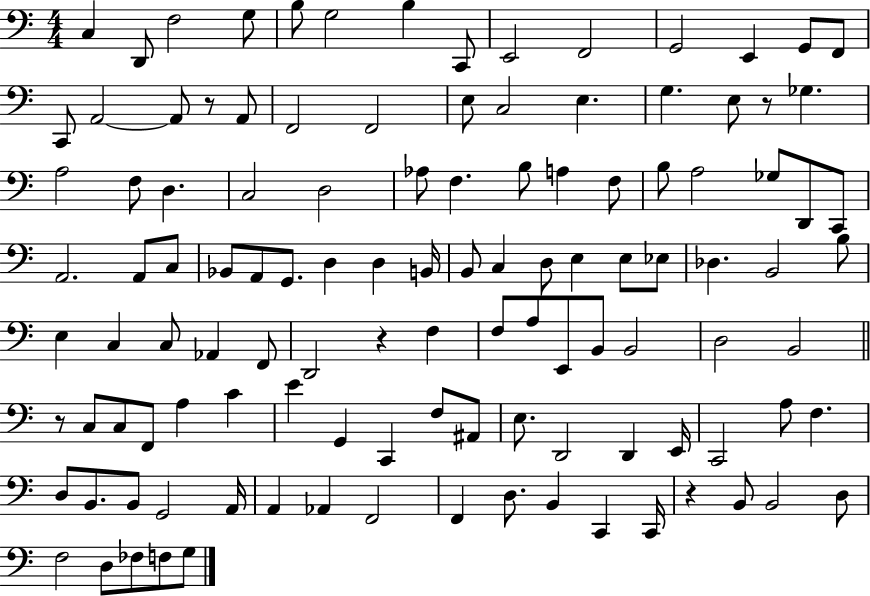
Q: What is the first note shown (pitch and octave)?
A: C3